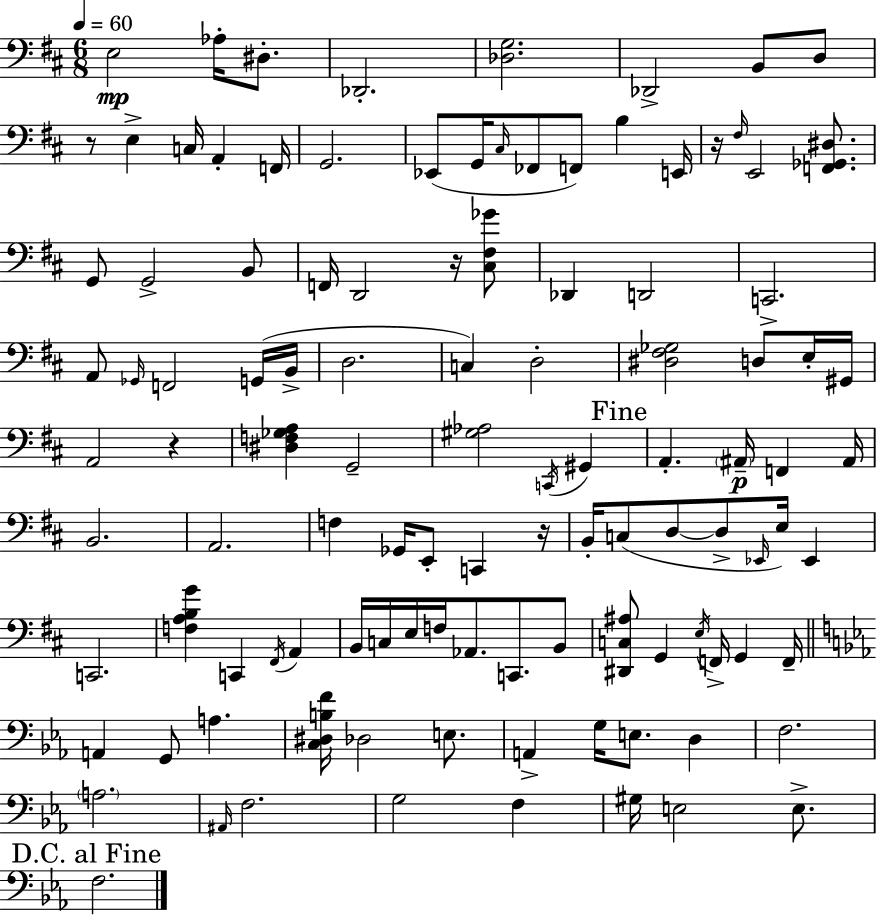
{
  \clef bass
  \numericTimeSignature
  \time 6/8
  \key d \major
  \tempo 4 = 60
  e2\mp aes16-. dis8.-. | des,2.-. | <des g>2. | des,2-> b,8 d8 | \break r8 e4-> c16 a,4-. f,16 | g,2. | ees,8( g,16 \grace { cis16 } fes,8 f,8) b4 e,16 | r16 \grace { fis16 } e,2 <f, ges, dis>8. | \break g,8 g,2-> b,8 | f,16 d,2 r16 <cis fis ges'>8 | des,4 d,2 | c,2.-> | \break a,8 \grace { ges,16 } f,2 g,16( b,16-> | d2. | c4) d2-. | <dis fis ges>2 d8 e16-. gis,16 | \break a,2 r4 | <dis f ges a>4 g,2-- | <gis aes>2 \acciaccatura { c,16 } gis,4 | \once \override Score.RehearsalMark.break-visibility = #begin-of-line-invisible \once \override Score.RehearsalMark.self-alignment-X = #RIGHT \mark "Fine" a,4.-. \parenthesize ais,16--\p f,4 ais,16 | \break b,2. | a,2. | f4 ges,16 e,8-. c,4 r16 | b,16-. c8( d8~ d8-> \grace { ees,16 } e16) ees,4 | \break c,2. | <f a b g'>4 c,4 \acciaccatura { fis,16 } a,4 | b,16 c16 e16 f16 aes,8. c,8. b,8 | <dis, c ais>8 g,4 \acciaccatura { e16 } f,16-> g,4 f,16-- | \break \bar "||" \break \key ees \major a,4 g,8 a4. | <c dis b f'>16 des2 e8. | a,4-> g16 e8. d4 | f2. | \break \parenthesize a2. | \grace { ais,16 } f2. | g2 f4 | gis16 e2 e8.-> | \break f2. | \once \override Score.RehearsalMark.break-visibility = #begin-of-line-invisible \once \override Score.RehearsalMark.self-alignment-X = #RIGHT \mark "D.C. al Fine" \bar "|."
}